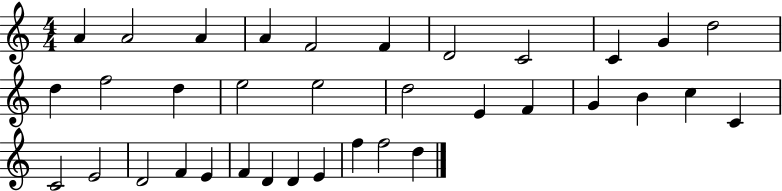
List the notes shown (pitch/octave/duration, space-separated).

A4/q A4/h A4/q A4/q F4/h F4/q D4/h C4/h C4/q G4/q D5/h D5/q F5/h D5/q E5/h E5/h D5/h E4/q F4/q G4/q B4/q C5/q C4/q C4/h E4/h D4/h F4/q E4/q F4/q D4/q D4/q E4/q F5/q F5/h D5/q